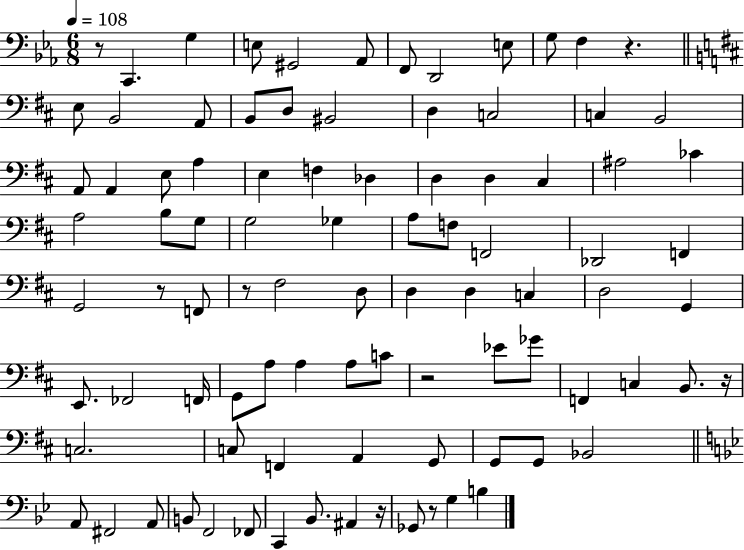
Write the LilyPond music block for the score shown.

{
  \clef bass
  \numericTimeSignature
  \time 6/8
  \key ees \major
  \tempo 4 = 108
  r8 c,4. g4 | e8 gis,2 aes,8 | f,8 d,2 e8 | g8 f4 r4. | \break \bar "||" \break \key b \minor e8 b,2 a,8 | b,8 d8 bis,2 | d4 c2 | c4 b,2 | \break a,8 a,4 e8 a4 | e4 f4 des4 | d4 d4 cis4 | ais2 ces'4 | \break a2 b8 g8 | g2 ges4 | a8 f8 f,2 | des,2 f,4 | \break g,2 r8 f,8 | r8 fis2 d8 | d4 d4 c4 | d2 g,4 | \break e,8. fes,2 f,16 | g,8 a8 a4 a8 c'8 | r2 ees'8 ges'8 | f,4 c4 b,8. r16 | \break c2. | c8 f,4 a,4 g,8 | g,8 g,8 bes,2 | \bar "||" \break \key bes \major a,8 fis,2 a,8 | b,8 f,2 fes,8 | c,4 bes,8. ais,4 r16 | ges,8 r8 g4 b4 | \break \bar "|."
}